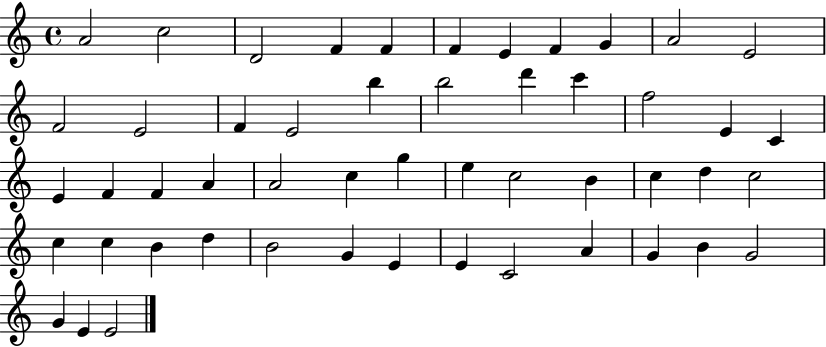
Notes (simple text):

A4/h C5/h D4/h F4/q F4/q F4/q E4/q F4/q G4/q A4/h E4/h F4/h E4/h F4/q E4/h B5/q B5/h D6/q C6/q F5/h E4/q C4/q E4/q F4/q F4/q A4/q A4/h C5/q G5/q E5/q C5/h B4/q C5/q D5/q C5/h C5/q C5/q B4/q D5/q B4/h G4/q E4/q E4/q C4/h A4/q G4/q B4/q G4/h G4/q E4/q E4/h